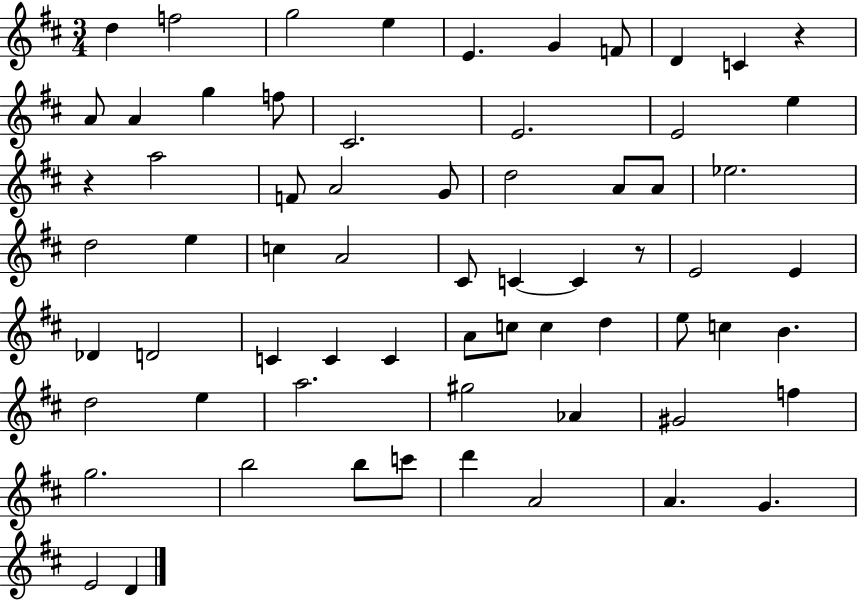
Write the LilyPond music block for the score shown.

{
  \clef treble
  \numericTimeSignature
  \time 3/4
  \key d \major
  d''4 f''2 | g''2 e''4 | e'4. g'4 f'8 | d'4 c'4 r4 | \break a'8 a'4 g''4 f''8 | cis'2. | e'2. | e'2 e''4 | \break r4 a''2 | f'8 a'2 g'8 | d''2 a'8 a'8 | ees''2. | \break d''2 e''4 | c''4 a'2 | cis'8 c'4~ c'4 r8 | e'2 e'4 | \break des'4 d'2 | c'4 c'4 c'4 | a'8 c''8 c''4 d''4 | e''8 c''4 b'4. | \break d''2 e''4 | a''2. | gis''2 aes'4 | gis'2 f''4 | \break g''2. | b''2 b''8 c'''8 | d'''4 a'2 | a'4. g'4. | \break e'2 d'4 | \bar "|."
}